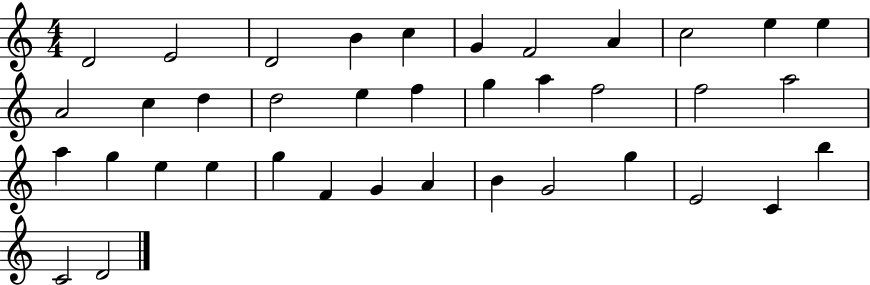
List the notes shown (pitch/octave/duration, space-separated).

D4/h E4/h D4/h B4/q C5/q G4/q F4/h A4/q C5/h E5/q E5/q A4/h C5/q D5/q D5/h E5/q F5/q G5/q A5/q F5/h F5/h A5/h A5/q G5/q E5/q E5/q G5/q F4/q G4/q A4/q B4/q G4/h G5/q E4/h C4/q B5/q C4/h D4/h